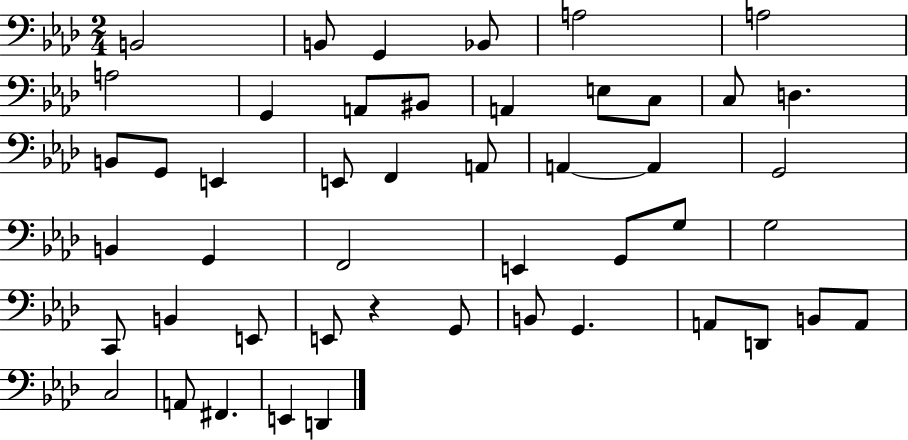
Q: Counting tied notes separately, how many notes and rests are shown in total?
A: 48